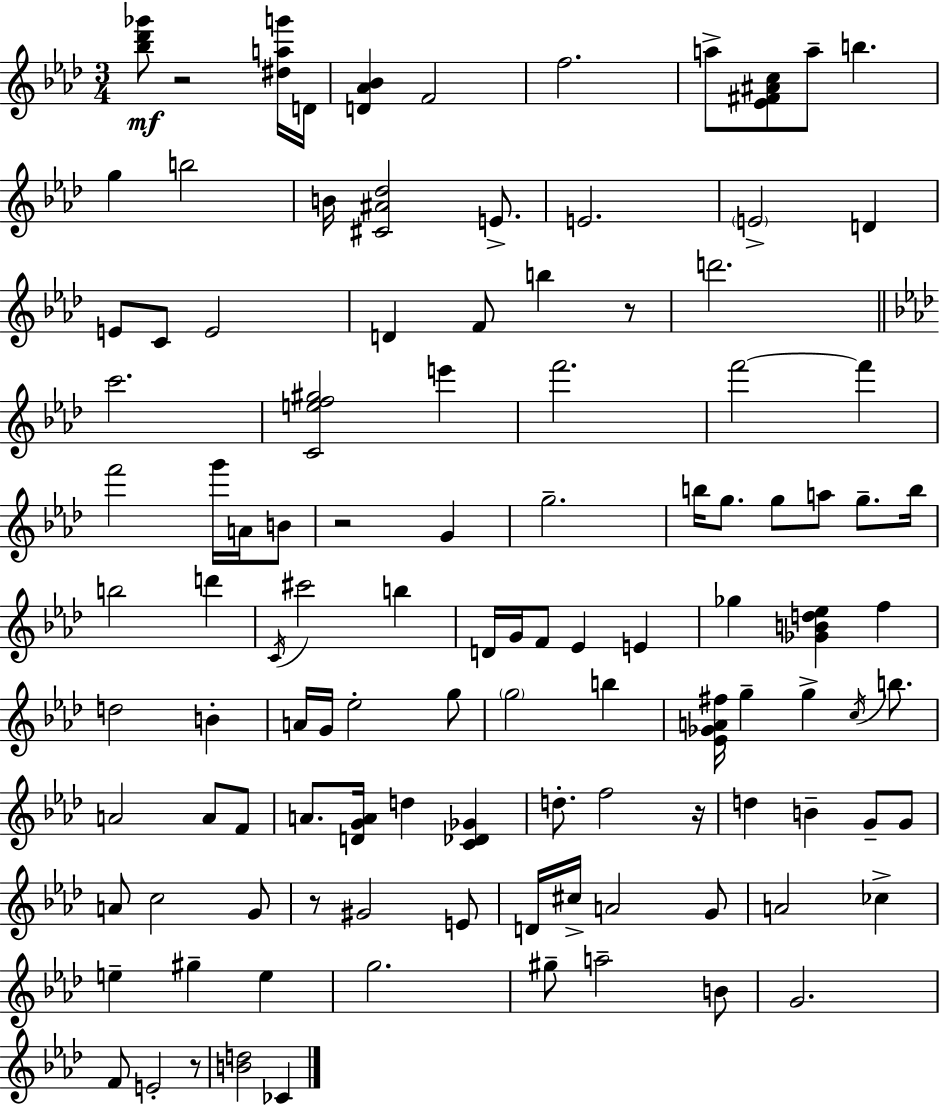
{
  \clef treble
  \numericTimeSignature
  \time 3/4
  \key f \minor
  <bes'' des''' ges'''>8\mf r2 <dis'' a'' g'''>16 d'16 | <d' aes' bes'>4 f'2 | f''2. | a''8-> <ees' fis' ais' c''>8 a''8-- b''4. | \break g''4 b''2 | b'16 <cis' ais' des''>2 e'8.-> | e'2. | \parenthesize e'2-> d'4 | \break e'8 c'8 e'2 | d'4 f'8 b''4 r8 | d'''2. | \bar "||" \break \key f \minor c'''2. | <c' e'' f'' gis''>2 e'''4 | f'''2. | f'''2~ f'''4 | \break f'''2 g'''16 a'16 b'8 | r2 g'4 | g''2.-- | b''16 g''8. g''8 a''8 g''8.-- b''16 | \break b''2 d'''4 | \acciaccatura { c'16 } cis'''2 b''4 | d'16 g'16 f'8 ees'4 e'4 | ges''4 <ges' b' d'' ees''>4 f''4 | \break d''2 b'4-. | a'16 g'16 ees''2-. g''8 | \parenthesize g''2 b''4 | <ees' ges' a' fis''>16 g''4-- g''4-> \acciaccatura { c''16 } b''8. | \break a'2 a'8 f'8 | a'8. <d' g' a'>16 d''4 <c' des' ges'>4 | d''8.-. f''2 r16 | d''4 b'4-- g'8-- g'8 | \break a'8 c''2 g'8 | r8 gis'2 e'8 | d'16 cis''16-> a'2 g'8 | a'2 ces''4-> | \break e''4-- gis''4-- e''4 | g''2. | gis''8-- a''2-- b'8 | g'2. | \break f'8 e'2-. r8 | <b' d''>2 ces'4 | \bar "|."
}